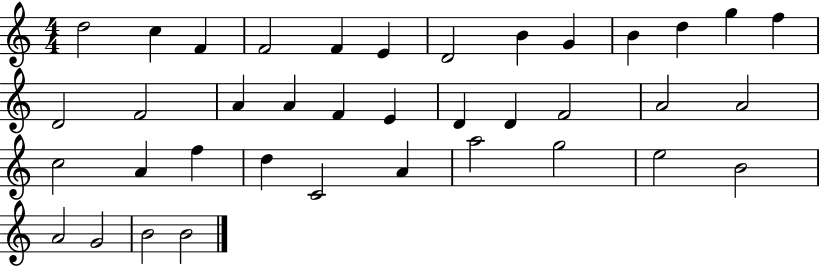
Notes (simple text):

D5/h C5/q F4/q F4/h F4/q E4/q D4/h B4/q G4/q B4/q D5/q G5/q F5/q D4/h F4/h A4/q A4/q F4/q E4/q D4/q D4/q F4/h A4/h A4/h C5/h A4/q F5/q D5/q C4/h A4/q A5/h G5/h E5/h B4/h A4/h G4/h B4/h B4/h